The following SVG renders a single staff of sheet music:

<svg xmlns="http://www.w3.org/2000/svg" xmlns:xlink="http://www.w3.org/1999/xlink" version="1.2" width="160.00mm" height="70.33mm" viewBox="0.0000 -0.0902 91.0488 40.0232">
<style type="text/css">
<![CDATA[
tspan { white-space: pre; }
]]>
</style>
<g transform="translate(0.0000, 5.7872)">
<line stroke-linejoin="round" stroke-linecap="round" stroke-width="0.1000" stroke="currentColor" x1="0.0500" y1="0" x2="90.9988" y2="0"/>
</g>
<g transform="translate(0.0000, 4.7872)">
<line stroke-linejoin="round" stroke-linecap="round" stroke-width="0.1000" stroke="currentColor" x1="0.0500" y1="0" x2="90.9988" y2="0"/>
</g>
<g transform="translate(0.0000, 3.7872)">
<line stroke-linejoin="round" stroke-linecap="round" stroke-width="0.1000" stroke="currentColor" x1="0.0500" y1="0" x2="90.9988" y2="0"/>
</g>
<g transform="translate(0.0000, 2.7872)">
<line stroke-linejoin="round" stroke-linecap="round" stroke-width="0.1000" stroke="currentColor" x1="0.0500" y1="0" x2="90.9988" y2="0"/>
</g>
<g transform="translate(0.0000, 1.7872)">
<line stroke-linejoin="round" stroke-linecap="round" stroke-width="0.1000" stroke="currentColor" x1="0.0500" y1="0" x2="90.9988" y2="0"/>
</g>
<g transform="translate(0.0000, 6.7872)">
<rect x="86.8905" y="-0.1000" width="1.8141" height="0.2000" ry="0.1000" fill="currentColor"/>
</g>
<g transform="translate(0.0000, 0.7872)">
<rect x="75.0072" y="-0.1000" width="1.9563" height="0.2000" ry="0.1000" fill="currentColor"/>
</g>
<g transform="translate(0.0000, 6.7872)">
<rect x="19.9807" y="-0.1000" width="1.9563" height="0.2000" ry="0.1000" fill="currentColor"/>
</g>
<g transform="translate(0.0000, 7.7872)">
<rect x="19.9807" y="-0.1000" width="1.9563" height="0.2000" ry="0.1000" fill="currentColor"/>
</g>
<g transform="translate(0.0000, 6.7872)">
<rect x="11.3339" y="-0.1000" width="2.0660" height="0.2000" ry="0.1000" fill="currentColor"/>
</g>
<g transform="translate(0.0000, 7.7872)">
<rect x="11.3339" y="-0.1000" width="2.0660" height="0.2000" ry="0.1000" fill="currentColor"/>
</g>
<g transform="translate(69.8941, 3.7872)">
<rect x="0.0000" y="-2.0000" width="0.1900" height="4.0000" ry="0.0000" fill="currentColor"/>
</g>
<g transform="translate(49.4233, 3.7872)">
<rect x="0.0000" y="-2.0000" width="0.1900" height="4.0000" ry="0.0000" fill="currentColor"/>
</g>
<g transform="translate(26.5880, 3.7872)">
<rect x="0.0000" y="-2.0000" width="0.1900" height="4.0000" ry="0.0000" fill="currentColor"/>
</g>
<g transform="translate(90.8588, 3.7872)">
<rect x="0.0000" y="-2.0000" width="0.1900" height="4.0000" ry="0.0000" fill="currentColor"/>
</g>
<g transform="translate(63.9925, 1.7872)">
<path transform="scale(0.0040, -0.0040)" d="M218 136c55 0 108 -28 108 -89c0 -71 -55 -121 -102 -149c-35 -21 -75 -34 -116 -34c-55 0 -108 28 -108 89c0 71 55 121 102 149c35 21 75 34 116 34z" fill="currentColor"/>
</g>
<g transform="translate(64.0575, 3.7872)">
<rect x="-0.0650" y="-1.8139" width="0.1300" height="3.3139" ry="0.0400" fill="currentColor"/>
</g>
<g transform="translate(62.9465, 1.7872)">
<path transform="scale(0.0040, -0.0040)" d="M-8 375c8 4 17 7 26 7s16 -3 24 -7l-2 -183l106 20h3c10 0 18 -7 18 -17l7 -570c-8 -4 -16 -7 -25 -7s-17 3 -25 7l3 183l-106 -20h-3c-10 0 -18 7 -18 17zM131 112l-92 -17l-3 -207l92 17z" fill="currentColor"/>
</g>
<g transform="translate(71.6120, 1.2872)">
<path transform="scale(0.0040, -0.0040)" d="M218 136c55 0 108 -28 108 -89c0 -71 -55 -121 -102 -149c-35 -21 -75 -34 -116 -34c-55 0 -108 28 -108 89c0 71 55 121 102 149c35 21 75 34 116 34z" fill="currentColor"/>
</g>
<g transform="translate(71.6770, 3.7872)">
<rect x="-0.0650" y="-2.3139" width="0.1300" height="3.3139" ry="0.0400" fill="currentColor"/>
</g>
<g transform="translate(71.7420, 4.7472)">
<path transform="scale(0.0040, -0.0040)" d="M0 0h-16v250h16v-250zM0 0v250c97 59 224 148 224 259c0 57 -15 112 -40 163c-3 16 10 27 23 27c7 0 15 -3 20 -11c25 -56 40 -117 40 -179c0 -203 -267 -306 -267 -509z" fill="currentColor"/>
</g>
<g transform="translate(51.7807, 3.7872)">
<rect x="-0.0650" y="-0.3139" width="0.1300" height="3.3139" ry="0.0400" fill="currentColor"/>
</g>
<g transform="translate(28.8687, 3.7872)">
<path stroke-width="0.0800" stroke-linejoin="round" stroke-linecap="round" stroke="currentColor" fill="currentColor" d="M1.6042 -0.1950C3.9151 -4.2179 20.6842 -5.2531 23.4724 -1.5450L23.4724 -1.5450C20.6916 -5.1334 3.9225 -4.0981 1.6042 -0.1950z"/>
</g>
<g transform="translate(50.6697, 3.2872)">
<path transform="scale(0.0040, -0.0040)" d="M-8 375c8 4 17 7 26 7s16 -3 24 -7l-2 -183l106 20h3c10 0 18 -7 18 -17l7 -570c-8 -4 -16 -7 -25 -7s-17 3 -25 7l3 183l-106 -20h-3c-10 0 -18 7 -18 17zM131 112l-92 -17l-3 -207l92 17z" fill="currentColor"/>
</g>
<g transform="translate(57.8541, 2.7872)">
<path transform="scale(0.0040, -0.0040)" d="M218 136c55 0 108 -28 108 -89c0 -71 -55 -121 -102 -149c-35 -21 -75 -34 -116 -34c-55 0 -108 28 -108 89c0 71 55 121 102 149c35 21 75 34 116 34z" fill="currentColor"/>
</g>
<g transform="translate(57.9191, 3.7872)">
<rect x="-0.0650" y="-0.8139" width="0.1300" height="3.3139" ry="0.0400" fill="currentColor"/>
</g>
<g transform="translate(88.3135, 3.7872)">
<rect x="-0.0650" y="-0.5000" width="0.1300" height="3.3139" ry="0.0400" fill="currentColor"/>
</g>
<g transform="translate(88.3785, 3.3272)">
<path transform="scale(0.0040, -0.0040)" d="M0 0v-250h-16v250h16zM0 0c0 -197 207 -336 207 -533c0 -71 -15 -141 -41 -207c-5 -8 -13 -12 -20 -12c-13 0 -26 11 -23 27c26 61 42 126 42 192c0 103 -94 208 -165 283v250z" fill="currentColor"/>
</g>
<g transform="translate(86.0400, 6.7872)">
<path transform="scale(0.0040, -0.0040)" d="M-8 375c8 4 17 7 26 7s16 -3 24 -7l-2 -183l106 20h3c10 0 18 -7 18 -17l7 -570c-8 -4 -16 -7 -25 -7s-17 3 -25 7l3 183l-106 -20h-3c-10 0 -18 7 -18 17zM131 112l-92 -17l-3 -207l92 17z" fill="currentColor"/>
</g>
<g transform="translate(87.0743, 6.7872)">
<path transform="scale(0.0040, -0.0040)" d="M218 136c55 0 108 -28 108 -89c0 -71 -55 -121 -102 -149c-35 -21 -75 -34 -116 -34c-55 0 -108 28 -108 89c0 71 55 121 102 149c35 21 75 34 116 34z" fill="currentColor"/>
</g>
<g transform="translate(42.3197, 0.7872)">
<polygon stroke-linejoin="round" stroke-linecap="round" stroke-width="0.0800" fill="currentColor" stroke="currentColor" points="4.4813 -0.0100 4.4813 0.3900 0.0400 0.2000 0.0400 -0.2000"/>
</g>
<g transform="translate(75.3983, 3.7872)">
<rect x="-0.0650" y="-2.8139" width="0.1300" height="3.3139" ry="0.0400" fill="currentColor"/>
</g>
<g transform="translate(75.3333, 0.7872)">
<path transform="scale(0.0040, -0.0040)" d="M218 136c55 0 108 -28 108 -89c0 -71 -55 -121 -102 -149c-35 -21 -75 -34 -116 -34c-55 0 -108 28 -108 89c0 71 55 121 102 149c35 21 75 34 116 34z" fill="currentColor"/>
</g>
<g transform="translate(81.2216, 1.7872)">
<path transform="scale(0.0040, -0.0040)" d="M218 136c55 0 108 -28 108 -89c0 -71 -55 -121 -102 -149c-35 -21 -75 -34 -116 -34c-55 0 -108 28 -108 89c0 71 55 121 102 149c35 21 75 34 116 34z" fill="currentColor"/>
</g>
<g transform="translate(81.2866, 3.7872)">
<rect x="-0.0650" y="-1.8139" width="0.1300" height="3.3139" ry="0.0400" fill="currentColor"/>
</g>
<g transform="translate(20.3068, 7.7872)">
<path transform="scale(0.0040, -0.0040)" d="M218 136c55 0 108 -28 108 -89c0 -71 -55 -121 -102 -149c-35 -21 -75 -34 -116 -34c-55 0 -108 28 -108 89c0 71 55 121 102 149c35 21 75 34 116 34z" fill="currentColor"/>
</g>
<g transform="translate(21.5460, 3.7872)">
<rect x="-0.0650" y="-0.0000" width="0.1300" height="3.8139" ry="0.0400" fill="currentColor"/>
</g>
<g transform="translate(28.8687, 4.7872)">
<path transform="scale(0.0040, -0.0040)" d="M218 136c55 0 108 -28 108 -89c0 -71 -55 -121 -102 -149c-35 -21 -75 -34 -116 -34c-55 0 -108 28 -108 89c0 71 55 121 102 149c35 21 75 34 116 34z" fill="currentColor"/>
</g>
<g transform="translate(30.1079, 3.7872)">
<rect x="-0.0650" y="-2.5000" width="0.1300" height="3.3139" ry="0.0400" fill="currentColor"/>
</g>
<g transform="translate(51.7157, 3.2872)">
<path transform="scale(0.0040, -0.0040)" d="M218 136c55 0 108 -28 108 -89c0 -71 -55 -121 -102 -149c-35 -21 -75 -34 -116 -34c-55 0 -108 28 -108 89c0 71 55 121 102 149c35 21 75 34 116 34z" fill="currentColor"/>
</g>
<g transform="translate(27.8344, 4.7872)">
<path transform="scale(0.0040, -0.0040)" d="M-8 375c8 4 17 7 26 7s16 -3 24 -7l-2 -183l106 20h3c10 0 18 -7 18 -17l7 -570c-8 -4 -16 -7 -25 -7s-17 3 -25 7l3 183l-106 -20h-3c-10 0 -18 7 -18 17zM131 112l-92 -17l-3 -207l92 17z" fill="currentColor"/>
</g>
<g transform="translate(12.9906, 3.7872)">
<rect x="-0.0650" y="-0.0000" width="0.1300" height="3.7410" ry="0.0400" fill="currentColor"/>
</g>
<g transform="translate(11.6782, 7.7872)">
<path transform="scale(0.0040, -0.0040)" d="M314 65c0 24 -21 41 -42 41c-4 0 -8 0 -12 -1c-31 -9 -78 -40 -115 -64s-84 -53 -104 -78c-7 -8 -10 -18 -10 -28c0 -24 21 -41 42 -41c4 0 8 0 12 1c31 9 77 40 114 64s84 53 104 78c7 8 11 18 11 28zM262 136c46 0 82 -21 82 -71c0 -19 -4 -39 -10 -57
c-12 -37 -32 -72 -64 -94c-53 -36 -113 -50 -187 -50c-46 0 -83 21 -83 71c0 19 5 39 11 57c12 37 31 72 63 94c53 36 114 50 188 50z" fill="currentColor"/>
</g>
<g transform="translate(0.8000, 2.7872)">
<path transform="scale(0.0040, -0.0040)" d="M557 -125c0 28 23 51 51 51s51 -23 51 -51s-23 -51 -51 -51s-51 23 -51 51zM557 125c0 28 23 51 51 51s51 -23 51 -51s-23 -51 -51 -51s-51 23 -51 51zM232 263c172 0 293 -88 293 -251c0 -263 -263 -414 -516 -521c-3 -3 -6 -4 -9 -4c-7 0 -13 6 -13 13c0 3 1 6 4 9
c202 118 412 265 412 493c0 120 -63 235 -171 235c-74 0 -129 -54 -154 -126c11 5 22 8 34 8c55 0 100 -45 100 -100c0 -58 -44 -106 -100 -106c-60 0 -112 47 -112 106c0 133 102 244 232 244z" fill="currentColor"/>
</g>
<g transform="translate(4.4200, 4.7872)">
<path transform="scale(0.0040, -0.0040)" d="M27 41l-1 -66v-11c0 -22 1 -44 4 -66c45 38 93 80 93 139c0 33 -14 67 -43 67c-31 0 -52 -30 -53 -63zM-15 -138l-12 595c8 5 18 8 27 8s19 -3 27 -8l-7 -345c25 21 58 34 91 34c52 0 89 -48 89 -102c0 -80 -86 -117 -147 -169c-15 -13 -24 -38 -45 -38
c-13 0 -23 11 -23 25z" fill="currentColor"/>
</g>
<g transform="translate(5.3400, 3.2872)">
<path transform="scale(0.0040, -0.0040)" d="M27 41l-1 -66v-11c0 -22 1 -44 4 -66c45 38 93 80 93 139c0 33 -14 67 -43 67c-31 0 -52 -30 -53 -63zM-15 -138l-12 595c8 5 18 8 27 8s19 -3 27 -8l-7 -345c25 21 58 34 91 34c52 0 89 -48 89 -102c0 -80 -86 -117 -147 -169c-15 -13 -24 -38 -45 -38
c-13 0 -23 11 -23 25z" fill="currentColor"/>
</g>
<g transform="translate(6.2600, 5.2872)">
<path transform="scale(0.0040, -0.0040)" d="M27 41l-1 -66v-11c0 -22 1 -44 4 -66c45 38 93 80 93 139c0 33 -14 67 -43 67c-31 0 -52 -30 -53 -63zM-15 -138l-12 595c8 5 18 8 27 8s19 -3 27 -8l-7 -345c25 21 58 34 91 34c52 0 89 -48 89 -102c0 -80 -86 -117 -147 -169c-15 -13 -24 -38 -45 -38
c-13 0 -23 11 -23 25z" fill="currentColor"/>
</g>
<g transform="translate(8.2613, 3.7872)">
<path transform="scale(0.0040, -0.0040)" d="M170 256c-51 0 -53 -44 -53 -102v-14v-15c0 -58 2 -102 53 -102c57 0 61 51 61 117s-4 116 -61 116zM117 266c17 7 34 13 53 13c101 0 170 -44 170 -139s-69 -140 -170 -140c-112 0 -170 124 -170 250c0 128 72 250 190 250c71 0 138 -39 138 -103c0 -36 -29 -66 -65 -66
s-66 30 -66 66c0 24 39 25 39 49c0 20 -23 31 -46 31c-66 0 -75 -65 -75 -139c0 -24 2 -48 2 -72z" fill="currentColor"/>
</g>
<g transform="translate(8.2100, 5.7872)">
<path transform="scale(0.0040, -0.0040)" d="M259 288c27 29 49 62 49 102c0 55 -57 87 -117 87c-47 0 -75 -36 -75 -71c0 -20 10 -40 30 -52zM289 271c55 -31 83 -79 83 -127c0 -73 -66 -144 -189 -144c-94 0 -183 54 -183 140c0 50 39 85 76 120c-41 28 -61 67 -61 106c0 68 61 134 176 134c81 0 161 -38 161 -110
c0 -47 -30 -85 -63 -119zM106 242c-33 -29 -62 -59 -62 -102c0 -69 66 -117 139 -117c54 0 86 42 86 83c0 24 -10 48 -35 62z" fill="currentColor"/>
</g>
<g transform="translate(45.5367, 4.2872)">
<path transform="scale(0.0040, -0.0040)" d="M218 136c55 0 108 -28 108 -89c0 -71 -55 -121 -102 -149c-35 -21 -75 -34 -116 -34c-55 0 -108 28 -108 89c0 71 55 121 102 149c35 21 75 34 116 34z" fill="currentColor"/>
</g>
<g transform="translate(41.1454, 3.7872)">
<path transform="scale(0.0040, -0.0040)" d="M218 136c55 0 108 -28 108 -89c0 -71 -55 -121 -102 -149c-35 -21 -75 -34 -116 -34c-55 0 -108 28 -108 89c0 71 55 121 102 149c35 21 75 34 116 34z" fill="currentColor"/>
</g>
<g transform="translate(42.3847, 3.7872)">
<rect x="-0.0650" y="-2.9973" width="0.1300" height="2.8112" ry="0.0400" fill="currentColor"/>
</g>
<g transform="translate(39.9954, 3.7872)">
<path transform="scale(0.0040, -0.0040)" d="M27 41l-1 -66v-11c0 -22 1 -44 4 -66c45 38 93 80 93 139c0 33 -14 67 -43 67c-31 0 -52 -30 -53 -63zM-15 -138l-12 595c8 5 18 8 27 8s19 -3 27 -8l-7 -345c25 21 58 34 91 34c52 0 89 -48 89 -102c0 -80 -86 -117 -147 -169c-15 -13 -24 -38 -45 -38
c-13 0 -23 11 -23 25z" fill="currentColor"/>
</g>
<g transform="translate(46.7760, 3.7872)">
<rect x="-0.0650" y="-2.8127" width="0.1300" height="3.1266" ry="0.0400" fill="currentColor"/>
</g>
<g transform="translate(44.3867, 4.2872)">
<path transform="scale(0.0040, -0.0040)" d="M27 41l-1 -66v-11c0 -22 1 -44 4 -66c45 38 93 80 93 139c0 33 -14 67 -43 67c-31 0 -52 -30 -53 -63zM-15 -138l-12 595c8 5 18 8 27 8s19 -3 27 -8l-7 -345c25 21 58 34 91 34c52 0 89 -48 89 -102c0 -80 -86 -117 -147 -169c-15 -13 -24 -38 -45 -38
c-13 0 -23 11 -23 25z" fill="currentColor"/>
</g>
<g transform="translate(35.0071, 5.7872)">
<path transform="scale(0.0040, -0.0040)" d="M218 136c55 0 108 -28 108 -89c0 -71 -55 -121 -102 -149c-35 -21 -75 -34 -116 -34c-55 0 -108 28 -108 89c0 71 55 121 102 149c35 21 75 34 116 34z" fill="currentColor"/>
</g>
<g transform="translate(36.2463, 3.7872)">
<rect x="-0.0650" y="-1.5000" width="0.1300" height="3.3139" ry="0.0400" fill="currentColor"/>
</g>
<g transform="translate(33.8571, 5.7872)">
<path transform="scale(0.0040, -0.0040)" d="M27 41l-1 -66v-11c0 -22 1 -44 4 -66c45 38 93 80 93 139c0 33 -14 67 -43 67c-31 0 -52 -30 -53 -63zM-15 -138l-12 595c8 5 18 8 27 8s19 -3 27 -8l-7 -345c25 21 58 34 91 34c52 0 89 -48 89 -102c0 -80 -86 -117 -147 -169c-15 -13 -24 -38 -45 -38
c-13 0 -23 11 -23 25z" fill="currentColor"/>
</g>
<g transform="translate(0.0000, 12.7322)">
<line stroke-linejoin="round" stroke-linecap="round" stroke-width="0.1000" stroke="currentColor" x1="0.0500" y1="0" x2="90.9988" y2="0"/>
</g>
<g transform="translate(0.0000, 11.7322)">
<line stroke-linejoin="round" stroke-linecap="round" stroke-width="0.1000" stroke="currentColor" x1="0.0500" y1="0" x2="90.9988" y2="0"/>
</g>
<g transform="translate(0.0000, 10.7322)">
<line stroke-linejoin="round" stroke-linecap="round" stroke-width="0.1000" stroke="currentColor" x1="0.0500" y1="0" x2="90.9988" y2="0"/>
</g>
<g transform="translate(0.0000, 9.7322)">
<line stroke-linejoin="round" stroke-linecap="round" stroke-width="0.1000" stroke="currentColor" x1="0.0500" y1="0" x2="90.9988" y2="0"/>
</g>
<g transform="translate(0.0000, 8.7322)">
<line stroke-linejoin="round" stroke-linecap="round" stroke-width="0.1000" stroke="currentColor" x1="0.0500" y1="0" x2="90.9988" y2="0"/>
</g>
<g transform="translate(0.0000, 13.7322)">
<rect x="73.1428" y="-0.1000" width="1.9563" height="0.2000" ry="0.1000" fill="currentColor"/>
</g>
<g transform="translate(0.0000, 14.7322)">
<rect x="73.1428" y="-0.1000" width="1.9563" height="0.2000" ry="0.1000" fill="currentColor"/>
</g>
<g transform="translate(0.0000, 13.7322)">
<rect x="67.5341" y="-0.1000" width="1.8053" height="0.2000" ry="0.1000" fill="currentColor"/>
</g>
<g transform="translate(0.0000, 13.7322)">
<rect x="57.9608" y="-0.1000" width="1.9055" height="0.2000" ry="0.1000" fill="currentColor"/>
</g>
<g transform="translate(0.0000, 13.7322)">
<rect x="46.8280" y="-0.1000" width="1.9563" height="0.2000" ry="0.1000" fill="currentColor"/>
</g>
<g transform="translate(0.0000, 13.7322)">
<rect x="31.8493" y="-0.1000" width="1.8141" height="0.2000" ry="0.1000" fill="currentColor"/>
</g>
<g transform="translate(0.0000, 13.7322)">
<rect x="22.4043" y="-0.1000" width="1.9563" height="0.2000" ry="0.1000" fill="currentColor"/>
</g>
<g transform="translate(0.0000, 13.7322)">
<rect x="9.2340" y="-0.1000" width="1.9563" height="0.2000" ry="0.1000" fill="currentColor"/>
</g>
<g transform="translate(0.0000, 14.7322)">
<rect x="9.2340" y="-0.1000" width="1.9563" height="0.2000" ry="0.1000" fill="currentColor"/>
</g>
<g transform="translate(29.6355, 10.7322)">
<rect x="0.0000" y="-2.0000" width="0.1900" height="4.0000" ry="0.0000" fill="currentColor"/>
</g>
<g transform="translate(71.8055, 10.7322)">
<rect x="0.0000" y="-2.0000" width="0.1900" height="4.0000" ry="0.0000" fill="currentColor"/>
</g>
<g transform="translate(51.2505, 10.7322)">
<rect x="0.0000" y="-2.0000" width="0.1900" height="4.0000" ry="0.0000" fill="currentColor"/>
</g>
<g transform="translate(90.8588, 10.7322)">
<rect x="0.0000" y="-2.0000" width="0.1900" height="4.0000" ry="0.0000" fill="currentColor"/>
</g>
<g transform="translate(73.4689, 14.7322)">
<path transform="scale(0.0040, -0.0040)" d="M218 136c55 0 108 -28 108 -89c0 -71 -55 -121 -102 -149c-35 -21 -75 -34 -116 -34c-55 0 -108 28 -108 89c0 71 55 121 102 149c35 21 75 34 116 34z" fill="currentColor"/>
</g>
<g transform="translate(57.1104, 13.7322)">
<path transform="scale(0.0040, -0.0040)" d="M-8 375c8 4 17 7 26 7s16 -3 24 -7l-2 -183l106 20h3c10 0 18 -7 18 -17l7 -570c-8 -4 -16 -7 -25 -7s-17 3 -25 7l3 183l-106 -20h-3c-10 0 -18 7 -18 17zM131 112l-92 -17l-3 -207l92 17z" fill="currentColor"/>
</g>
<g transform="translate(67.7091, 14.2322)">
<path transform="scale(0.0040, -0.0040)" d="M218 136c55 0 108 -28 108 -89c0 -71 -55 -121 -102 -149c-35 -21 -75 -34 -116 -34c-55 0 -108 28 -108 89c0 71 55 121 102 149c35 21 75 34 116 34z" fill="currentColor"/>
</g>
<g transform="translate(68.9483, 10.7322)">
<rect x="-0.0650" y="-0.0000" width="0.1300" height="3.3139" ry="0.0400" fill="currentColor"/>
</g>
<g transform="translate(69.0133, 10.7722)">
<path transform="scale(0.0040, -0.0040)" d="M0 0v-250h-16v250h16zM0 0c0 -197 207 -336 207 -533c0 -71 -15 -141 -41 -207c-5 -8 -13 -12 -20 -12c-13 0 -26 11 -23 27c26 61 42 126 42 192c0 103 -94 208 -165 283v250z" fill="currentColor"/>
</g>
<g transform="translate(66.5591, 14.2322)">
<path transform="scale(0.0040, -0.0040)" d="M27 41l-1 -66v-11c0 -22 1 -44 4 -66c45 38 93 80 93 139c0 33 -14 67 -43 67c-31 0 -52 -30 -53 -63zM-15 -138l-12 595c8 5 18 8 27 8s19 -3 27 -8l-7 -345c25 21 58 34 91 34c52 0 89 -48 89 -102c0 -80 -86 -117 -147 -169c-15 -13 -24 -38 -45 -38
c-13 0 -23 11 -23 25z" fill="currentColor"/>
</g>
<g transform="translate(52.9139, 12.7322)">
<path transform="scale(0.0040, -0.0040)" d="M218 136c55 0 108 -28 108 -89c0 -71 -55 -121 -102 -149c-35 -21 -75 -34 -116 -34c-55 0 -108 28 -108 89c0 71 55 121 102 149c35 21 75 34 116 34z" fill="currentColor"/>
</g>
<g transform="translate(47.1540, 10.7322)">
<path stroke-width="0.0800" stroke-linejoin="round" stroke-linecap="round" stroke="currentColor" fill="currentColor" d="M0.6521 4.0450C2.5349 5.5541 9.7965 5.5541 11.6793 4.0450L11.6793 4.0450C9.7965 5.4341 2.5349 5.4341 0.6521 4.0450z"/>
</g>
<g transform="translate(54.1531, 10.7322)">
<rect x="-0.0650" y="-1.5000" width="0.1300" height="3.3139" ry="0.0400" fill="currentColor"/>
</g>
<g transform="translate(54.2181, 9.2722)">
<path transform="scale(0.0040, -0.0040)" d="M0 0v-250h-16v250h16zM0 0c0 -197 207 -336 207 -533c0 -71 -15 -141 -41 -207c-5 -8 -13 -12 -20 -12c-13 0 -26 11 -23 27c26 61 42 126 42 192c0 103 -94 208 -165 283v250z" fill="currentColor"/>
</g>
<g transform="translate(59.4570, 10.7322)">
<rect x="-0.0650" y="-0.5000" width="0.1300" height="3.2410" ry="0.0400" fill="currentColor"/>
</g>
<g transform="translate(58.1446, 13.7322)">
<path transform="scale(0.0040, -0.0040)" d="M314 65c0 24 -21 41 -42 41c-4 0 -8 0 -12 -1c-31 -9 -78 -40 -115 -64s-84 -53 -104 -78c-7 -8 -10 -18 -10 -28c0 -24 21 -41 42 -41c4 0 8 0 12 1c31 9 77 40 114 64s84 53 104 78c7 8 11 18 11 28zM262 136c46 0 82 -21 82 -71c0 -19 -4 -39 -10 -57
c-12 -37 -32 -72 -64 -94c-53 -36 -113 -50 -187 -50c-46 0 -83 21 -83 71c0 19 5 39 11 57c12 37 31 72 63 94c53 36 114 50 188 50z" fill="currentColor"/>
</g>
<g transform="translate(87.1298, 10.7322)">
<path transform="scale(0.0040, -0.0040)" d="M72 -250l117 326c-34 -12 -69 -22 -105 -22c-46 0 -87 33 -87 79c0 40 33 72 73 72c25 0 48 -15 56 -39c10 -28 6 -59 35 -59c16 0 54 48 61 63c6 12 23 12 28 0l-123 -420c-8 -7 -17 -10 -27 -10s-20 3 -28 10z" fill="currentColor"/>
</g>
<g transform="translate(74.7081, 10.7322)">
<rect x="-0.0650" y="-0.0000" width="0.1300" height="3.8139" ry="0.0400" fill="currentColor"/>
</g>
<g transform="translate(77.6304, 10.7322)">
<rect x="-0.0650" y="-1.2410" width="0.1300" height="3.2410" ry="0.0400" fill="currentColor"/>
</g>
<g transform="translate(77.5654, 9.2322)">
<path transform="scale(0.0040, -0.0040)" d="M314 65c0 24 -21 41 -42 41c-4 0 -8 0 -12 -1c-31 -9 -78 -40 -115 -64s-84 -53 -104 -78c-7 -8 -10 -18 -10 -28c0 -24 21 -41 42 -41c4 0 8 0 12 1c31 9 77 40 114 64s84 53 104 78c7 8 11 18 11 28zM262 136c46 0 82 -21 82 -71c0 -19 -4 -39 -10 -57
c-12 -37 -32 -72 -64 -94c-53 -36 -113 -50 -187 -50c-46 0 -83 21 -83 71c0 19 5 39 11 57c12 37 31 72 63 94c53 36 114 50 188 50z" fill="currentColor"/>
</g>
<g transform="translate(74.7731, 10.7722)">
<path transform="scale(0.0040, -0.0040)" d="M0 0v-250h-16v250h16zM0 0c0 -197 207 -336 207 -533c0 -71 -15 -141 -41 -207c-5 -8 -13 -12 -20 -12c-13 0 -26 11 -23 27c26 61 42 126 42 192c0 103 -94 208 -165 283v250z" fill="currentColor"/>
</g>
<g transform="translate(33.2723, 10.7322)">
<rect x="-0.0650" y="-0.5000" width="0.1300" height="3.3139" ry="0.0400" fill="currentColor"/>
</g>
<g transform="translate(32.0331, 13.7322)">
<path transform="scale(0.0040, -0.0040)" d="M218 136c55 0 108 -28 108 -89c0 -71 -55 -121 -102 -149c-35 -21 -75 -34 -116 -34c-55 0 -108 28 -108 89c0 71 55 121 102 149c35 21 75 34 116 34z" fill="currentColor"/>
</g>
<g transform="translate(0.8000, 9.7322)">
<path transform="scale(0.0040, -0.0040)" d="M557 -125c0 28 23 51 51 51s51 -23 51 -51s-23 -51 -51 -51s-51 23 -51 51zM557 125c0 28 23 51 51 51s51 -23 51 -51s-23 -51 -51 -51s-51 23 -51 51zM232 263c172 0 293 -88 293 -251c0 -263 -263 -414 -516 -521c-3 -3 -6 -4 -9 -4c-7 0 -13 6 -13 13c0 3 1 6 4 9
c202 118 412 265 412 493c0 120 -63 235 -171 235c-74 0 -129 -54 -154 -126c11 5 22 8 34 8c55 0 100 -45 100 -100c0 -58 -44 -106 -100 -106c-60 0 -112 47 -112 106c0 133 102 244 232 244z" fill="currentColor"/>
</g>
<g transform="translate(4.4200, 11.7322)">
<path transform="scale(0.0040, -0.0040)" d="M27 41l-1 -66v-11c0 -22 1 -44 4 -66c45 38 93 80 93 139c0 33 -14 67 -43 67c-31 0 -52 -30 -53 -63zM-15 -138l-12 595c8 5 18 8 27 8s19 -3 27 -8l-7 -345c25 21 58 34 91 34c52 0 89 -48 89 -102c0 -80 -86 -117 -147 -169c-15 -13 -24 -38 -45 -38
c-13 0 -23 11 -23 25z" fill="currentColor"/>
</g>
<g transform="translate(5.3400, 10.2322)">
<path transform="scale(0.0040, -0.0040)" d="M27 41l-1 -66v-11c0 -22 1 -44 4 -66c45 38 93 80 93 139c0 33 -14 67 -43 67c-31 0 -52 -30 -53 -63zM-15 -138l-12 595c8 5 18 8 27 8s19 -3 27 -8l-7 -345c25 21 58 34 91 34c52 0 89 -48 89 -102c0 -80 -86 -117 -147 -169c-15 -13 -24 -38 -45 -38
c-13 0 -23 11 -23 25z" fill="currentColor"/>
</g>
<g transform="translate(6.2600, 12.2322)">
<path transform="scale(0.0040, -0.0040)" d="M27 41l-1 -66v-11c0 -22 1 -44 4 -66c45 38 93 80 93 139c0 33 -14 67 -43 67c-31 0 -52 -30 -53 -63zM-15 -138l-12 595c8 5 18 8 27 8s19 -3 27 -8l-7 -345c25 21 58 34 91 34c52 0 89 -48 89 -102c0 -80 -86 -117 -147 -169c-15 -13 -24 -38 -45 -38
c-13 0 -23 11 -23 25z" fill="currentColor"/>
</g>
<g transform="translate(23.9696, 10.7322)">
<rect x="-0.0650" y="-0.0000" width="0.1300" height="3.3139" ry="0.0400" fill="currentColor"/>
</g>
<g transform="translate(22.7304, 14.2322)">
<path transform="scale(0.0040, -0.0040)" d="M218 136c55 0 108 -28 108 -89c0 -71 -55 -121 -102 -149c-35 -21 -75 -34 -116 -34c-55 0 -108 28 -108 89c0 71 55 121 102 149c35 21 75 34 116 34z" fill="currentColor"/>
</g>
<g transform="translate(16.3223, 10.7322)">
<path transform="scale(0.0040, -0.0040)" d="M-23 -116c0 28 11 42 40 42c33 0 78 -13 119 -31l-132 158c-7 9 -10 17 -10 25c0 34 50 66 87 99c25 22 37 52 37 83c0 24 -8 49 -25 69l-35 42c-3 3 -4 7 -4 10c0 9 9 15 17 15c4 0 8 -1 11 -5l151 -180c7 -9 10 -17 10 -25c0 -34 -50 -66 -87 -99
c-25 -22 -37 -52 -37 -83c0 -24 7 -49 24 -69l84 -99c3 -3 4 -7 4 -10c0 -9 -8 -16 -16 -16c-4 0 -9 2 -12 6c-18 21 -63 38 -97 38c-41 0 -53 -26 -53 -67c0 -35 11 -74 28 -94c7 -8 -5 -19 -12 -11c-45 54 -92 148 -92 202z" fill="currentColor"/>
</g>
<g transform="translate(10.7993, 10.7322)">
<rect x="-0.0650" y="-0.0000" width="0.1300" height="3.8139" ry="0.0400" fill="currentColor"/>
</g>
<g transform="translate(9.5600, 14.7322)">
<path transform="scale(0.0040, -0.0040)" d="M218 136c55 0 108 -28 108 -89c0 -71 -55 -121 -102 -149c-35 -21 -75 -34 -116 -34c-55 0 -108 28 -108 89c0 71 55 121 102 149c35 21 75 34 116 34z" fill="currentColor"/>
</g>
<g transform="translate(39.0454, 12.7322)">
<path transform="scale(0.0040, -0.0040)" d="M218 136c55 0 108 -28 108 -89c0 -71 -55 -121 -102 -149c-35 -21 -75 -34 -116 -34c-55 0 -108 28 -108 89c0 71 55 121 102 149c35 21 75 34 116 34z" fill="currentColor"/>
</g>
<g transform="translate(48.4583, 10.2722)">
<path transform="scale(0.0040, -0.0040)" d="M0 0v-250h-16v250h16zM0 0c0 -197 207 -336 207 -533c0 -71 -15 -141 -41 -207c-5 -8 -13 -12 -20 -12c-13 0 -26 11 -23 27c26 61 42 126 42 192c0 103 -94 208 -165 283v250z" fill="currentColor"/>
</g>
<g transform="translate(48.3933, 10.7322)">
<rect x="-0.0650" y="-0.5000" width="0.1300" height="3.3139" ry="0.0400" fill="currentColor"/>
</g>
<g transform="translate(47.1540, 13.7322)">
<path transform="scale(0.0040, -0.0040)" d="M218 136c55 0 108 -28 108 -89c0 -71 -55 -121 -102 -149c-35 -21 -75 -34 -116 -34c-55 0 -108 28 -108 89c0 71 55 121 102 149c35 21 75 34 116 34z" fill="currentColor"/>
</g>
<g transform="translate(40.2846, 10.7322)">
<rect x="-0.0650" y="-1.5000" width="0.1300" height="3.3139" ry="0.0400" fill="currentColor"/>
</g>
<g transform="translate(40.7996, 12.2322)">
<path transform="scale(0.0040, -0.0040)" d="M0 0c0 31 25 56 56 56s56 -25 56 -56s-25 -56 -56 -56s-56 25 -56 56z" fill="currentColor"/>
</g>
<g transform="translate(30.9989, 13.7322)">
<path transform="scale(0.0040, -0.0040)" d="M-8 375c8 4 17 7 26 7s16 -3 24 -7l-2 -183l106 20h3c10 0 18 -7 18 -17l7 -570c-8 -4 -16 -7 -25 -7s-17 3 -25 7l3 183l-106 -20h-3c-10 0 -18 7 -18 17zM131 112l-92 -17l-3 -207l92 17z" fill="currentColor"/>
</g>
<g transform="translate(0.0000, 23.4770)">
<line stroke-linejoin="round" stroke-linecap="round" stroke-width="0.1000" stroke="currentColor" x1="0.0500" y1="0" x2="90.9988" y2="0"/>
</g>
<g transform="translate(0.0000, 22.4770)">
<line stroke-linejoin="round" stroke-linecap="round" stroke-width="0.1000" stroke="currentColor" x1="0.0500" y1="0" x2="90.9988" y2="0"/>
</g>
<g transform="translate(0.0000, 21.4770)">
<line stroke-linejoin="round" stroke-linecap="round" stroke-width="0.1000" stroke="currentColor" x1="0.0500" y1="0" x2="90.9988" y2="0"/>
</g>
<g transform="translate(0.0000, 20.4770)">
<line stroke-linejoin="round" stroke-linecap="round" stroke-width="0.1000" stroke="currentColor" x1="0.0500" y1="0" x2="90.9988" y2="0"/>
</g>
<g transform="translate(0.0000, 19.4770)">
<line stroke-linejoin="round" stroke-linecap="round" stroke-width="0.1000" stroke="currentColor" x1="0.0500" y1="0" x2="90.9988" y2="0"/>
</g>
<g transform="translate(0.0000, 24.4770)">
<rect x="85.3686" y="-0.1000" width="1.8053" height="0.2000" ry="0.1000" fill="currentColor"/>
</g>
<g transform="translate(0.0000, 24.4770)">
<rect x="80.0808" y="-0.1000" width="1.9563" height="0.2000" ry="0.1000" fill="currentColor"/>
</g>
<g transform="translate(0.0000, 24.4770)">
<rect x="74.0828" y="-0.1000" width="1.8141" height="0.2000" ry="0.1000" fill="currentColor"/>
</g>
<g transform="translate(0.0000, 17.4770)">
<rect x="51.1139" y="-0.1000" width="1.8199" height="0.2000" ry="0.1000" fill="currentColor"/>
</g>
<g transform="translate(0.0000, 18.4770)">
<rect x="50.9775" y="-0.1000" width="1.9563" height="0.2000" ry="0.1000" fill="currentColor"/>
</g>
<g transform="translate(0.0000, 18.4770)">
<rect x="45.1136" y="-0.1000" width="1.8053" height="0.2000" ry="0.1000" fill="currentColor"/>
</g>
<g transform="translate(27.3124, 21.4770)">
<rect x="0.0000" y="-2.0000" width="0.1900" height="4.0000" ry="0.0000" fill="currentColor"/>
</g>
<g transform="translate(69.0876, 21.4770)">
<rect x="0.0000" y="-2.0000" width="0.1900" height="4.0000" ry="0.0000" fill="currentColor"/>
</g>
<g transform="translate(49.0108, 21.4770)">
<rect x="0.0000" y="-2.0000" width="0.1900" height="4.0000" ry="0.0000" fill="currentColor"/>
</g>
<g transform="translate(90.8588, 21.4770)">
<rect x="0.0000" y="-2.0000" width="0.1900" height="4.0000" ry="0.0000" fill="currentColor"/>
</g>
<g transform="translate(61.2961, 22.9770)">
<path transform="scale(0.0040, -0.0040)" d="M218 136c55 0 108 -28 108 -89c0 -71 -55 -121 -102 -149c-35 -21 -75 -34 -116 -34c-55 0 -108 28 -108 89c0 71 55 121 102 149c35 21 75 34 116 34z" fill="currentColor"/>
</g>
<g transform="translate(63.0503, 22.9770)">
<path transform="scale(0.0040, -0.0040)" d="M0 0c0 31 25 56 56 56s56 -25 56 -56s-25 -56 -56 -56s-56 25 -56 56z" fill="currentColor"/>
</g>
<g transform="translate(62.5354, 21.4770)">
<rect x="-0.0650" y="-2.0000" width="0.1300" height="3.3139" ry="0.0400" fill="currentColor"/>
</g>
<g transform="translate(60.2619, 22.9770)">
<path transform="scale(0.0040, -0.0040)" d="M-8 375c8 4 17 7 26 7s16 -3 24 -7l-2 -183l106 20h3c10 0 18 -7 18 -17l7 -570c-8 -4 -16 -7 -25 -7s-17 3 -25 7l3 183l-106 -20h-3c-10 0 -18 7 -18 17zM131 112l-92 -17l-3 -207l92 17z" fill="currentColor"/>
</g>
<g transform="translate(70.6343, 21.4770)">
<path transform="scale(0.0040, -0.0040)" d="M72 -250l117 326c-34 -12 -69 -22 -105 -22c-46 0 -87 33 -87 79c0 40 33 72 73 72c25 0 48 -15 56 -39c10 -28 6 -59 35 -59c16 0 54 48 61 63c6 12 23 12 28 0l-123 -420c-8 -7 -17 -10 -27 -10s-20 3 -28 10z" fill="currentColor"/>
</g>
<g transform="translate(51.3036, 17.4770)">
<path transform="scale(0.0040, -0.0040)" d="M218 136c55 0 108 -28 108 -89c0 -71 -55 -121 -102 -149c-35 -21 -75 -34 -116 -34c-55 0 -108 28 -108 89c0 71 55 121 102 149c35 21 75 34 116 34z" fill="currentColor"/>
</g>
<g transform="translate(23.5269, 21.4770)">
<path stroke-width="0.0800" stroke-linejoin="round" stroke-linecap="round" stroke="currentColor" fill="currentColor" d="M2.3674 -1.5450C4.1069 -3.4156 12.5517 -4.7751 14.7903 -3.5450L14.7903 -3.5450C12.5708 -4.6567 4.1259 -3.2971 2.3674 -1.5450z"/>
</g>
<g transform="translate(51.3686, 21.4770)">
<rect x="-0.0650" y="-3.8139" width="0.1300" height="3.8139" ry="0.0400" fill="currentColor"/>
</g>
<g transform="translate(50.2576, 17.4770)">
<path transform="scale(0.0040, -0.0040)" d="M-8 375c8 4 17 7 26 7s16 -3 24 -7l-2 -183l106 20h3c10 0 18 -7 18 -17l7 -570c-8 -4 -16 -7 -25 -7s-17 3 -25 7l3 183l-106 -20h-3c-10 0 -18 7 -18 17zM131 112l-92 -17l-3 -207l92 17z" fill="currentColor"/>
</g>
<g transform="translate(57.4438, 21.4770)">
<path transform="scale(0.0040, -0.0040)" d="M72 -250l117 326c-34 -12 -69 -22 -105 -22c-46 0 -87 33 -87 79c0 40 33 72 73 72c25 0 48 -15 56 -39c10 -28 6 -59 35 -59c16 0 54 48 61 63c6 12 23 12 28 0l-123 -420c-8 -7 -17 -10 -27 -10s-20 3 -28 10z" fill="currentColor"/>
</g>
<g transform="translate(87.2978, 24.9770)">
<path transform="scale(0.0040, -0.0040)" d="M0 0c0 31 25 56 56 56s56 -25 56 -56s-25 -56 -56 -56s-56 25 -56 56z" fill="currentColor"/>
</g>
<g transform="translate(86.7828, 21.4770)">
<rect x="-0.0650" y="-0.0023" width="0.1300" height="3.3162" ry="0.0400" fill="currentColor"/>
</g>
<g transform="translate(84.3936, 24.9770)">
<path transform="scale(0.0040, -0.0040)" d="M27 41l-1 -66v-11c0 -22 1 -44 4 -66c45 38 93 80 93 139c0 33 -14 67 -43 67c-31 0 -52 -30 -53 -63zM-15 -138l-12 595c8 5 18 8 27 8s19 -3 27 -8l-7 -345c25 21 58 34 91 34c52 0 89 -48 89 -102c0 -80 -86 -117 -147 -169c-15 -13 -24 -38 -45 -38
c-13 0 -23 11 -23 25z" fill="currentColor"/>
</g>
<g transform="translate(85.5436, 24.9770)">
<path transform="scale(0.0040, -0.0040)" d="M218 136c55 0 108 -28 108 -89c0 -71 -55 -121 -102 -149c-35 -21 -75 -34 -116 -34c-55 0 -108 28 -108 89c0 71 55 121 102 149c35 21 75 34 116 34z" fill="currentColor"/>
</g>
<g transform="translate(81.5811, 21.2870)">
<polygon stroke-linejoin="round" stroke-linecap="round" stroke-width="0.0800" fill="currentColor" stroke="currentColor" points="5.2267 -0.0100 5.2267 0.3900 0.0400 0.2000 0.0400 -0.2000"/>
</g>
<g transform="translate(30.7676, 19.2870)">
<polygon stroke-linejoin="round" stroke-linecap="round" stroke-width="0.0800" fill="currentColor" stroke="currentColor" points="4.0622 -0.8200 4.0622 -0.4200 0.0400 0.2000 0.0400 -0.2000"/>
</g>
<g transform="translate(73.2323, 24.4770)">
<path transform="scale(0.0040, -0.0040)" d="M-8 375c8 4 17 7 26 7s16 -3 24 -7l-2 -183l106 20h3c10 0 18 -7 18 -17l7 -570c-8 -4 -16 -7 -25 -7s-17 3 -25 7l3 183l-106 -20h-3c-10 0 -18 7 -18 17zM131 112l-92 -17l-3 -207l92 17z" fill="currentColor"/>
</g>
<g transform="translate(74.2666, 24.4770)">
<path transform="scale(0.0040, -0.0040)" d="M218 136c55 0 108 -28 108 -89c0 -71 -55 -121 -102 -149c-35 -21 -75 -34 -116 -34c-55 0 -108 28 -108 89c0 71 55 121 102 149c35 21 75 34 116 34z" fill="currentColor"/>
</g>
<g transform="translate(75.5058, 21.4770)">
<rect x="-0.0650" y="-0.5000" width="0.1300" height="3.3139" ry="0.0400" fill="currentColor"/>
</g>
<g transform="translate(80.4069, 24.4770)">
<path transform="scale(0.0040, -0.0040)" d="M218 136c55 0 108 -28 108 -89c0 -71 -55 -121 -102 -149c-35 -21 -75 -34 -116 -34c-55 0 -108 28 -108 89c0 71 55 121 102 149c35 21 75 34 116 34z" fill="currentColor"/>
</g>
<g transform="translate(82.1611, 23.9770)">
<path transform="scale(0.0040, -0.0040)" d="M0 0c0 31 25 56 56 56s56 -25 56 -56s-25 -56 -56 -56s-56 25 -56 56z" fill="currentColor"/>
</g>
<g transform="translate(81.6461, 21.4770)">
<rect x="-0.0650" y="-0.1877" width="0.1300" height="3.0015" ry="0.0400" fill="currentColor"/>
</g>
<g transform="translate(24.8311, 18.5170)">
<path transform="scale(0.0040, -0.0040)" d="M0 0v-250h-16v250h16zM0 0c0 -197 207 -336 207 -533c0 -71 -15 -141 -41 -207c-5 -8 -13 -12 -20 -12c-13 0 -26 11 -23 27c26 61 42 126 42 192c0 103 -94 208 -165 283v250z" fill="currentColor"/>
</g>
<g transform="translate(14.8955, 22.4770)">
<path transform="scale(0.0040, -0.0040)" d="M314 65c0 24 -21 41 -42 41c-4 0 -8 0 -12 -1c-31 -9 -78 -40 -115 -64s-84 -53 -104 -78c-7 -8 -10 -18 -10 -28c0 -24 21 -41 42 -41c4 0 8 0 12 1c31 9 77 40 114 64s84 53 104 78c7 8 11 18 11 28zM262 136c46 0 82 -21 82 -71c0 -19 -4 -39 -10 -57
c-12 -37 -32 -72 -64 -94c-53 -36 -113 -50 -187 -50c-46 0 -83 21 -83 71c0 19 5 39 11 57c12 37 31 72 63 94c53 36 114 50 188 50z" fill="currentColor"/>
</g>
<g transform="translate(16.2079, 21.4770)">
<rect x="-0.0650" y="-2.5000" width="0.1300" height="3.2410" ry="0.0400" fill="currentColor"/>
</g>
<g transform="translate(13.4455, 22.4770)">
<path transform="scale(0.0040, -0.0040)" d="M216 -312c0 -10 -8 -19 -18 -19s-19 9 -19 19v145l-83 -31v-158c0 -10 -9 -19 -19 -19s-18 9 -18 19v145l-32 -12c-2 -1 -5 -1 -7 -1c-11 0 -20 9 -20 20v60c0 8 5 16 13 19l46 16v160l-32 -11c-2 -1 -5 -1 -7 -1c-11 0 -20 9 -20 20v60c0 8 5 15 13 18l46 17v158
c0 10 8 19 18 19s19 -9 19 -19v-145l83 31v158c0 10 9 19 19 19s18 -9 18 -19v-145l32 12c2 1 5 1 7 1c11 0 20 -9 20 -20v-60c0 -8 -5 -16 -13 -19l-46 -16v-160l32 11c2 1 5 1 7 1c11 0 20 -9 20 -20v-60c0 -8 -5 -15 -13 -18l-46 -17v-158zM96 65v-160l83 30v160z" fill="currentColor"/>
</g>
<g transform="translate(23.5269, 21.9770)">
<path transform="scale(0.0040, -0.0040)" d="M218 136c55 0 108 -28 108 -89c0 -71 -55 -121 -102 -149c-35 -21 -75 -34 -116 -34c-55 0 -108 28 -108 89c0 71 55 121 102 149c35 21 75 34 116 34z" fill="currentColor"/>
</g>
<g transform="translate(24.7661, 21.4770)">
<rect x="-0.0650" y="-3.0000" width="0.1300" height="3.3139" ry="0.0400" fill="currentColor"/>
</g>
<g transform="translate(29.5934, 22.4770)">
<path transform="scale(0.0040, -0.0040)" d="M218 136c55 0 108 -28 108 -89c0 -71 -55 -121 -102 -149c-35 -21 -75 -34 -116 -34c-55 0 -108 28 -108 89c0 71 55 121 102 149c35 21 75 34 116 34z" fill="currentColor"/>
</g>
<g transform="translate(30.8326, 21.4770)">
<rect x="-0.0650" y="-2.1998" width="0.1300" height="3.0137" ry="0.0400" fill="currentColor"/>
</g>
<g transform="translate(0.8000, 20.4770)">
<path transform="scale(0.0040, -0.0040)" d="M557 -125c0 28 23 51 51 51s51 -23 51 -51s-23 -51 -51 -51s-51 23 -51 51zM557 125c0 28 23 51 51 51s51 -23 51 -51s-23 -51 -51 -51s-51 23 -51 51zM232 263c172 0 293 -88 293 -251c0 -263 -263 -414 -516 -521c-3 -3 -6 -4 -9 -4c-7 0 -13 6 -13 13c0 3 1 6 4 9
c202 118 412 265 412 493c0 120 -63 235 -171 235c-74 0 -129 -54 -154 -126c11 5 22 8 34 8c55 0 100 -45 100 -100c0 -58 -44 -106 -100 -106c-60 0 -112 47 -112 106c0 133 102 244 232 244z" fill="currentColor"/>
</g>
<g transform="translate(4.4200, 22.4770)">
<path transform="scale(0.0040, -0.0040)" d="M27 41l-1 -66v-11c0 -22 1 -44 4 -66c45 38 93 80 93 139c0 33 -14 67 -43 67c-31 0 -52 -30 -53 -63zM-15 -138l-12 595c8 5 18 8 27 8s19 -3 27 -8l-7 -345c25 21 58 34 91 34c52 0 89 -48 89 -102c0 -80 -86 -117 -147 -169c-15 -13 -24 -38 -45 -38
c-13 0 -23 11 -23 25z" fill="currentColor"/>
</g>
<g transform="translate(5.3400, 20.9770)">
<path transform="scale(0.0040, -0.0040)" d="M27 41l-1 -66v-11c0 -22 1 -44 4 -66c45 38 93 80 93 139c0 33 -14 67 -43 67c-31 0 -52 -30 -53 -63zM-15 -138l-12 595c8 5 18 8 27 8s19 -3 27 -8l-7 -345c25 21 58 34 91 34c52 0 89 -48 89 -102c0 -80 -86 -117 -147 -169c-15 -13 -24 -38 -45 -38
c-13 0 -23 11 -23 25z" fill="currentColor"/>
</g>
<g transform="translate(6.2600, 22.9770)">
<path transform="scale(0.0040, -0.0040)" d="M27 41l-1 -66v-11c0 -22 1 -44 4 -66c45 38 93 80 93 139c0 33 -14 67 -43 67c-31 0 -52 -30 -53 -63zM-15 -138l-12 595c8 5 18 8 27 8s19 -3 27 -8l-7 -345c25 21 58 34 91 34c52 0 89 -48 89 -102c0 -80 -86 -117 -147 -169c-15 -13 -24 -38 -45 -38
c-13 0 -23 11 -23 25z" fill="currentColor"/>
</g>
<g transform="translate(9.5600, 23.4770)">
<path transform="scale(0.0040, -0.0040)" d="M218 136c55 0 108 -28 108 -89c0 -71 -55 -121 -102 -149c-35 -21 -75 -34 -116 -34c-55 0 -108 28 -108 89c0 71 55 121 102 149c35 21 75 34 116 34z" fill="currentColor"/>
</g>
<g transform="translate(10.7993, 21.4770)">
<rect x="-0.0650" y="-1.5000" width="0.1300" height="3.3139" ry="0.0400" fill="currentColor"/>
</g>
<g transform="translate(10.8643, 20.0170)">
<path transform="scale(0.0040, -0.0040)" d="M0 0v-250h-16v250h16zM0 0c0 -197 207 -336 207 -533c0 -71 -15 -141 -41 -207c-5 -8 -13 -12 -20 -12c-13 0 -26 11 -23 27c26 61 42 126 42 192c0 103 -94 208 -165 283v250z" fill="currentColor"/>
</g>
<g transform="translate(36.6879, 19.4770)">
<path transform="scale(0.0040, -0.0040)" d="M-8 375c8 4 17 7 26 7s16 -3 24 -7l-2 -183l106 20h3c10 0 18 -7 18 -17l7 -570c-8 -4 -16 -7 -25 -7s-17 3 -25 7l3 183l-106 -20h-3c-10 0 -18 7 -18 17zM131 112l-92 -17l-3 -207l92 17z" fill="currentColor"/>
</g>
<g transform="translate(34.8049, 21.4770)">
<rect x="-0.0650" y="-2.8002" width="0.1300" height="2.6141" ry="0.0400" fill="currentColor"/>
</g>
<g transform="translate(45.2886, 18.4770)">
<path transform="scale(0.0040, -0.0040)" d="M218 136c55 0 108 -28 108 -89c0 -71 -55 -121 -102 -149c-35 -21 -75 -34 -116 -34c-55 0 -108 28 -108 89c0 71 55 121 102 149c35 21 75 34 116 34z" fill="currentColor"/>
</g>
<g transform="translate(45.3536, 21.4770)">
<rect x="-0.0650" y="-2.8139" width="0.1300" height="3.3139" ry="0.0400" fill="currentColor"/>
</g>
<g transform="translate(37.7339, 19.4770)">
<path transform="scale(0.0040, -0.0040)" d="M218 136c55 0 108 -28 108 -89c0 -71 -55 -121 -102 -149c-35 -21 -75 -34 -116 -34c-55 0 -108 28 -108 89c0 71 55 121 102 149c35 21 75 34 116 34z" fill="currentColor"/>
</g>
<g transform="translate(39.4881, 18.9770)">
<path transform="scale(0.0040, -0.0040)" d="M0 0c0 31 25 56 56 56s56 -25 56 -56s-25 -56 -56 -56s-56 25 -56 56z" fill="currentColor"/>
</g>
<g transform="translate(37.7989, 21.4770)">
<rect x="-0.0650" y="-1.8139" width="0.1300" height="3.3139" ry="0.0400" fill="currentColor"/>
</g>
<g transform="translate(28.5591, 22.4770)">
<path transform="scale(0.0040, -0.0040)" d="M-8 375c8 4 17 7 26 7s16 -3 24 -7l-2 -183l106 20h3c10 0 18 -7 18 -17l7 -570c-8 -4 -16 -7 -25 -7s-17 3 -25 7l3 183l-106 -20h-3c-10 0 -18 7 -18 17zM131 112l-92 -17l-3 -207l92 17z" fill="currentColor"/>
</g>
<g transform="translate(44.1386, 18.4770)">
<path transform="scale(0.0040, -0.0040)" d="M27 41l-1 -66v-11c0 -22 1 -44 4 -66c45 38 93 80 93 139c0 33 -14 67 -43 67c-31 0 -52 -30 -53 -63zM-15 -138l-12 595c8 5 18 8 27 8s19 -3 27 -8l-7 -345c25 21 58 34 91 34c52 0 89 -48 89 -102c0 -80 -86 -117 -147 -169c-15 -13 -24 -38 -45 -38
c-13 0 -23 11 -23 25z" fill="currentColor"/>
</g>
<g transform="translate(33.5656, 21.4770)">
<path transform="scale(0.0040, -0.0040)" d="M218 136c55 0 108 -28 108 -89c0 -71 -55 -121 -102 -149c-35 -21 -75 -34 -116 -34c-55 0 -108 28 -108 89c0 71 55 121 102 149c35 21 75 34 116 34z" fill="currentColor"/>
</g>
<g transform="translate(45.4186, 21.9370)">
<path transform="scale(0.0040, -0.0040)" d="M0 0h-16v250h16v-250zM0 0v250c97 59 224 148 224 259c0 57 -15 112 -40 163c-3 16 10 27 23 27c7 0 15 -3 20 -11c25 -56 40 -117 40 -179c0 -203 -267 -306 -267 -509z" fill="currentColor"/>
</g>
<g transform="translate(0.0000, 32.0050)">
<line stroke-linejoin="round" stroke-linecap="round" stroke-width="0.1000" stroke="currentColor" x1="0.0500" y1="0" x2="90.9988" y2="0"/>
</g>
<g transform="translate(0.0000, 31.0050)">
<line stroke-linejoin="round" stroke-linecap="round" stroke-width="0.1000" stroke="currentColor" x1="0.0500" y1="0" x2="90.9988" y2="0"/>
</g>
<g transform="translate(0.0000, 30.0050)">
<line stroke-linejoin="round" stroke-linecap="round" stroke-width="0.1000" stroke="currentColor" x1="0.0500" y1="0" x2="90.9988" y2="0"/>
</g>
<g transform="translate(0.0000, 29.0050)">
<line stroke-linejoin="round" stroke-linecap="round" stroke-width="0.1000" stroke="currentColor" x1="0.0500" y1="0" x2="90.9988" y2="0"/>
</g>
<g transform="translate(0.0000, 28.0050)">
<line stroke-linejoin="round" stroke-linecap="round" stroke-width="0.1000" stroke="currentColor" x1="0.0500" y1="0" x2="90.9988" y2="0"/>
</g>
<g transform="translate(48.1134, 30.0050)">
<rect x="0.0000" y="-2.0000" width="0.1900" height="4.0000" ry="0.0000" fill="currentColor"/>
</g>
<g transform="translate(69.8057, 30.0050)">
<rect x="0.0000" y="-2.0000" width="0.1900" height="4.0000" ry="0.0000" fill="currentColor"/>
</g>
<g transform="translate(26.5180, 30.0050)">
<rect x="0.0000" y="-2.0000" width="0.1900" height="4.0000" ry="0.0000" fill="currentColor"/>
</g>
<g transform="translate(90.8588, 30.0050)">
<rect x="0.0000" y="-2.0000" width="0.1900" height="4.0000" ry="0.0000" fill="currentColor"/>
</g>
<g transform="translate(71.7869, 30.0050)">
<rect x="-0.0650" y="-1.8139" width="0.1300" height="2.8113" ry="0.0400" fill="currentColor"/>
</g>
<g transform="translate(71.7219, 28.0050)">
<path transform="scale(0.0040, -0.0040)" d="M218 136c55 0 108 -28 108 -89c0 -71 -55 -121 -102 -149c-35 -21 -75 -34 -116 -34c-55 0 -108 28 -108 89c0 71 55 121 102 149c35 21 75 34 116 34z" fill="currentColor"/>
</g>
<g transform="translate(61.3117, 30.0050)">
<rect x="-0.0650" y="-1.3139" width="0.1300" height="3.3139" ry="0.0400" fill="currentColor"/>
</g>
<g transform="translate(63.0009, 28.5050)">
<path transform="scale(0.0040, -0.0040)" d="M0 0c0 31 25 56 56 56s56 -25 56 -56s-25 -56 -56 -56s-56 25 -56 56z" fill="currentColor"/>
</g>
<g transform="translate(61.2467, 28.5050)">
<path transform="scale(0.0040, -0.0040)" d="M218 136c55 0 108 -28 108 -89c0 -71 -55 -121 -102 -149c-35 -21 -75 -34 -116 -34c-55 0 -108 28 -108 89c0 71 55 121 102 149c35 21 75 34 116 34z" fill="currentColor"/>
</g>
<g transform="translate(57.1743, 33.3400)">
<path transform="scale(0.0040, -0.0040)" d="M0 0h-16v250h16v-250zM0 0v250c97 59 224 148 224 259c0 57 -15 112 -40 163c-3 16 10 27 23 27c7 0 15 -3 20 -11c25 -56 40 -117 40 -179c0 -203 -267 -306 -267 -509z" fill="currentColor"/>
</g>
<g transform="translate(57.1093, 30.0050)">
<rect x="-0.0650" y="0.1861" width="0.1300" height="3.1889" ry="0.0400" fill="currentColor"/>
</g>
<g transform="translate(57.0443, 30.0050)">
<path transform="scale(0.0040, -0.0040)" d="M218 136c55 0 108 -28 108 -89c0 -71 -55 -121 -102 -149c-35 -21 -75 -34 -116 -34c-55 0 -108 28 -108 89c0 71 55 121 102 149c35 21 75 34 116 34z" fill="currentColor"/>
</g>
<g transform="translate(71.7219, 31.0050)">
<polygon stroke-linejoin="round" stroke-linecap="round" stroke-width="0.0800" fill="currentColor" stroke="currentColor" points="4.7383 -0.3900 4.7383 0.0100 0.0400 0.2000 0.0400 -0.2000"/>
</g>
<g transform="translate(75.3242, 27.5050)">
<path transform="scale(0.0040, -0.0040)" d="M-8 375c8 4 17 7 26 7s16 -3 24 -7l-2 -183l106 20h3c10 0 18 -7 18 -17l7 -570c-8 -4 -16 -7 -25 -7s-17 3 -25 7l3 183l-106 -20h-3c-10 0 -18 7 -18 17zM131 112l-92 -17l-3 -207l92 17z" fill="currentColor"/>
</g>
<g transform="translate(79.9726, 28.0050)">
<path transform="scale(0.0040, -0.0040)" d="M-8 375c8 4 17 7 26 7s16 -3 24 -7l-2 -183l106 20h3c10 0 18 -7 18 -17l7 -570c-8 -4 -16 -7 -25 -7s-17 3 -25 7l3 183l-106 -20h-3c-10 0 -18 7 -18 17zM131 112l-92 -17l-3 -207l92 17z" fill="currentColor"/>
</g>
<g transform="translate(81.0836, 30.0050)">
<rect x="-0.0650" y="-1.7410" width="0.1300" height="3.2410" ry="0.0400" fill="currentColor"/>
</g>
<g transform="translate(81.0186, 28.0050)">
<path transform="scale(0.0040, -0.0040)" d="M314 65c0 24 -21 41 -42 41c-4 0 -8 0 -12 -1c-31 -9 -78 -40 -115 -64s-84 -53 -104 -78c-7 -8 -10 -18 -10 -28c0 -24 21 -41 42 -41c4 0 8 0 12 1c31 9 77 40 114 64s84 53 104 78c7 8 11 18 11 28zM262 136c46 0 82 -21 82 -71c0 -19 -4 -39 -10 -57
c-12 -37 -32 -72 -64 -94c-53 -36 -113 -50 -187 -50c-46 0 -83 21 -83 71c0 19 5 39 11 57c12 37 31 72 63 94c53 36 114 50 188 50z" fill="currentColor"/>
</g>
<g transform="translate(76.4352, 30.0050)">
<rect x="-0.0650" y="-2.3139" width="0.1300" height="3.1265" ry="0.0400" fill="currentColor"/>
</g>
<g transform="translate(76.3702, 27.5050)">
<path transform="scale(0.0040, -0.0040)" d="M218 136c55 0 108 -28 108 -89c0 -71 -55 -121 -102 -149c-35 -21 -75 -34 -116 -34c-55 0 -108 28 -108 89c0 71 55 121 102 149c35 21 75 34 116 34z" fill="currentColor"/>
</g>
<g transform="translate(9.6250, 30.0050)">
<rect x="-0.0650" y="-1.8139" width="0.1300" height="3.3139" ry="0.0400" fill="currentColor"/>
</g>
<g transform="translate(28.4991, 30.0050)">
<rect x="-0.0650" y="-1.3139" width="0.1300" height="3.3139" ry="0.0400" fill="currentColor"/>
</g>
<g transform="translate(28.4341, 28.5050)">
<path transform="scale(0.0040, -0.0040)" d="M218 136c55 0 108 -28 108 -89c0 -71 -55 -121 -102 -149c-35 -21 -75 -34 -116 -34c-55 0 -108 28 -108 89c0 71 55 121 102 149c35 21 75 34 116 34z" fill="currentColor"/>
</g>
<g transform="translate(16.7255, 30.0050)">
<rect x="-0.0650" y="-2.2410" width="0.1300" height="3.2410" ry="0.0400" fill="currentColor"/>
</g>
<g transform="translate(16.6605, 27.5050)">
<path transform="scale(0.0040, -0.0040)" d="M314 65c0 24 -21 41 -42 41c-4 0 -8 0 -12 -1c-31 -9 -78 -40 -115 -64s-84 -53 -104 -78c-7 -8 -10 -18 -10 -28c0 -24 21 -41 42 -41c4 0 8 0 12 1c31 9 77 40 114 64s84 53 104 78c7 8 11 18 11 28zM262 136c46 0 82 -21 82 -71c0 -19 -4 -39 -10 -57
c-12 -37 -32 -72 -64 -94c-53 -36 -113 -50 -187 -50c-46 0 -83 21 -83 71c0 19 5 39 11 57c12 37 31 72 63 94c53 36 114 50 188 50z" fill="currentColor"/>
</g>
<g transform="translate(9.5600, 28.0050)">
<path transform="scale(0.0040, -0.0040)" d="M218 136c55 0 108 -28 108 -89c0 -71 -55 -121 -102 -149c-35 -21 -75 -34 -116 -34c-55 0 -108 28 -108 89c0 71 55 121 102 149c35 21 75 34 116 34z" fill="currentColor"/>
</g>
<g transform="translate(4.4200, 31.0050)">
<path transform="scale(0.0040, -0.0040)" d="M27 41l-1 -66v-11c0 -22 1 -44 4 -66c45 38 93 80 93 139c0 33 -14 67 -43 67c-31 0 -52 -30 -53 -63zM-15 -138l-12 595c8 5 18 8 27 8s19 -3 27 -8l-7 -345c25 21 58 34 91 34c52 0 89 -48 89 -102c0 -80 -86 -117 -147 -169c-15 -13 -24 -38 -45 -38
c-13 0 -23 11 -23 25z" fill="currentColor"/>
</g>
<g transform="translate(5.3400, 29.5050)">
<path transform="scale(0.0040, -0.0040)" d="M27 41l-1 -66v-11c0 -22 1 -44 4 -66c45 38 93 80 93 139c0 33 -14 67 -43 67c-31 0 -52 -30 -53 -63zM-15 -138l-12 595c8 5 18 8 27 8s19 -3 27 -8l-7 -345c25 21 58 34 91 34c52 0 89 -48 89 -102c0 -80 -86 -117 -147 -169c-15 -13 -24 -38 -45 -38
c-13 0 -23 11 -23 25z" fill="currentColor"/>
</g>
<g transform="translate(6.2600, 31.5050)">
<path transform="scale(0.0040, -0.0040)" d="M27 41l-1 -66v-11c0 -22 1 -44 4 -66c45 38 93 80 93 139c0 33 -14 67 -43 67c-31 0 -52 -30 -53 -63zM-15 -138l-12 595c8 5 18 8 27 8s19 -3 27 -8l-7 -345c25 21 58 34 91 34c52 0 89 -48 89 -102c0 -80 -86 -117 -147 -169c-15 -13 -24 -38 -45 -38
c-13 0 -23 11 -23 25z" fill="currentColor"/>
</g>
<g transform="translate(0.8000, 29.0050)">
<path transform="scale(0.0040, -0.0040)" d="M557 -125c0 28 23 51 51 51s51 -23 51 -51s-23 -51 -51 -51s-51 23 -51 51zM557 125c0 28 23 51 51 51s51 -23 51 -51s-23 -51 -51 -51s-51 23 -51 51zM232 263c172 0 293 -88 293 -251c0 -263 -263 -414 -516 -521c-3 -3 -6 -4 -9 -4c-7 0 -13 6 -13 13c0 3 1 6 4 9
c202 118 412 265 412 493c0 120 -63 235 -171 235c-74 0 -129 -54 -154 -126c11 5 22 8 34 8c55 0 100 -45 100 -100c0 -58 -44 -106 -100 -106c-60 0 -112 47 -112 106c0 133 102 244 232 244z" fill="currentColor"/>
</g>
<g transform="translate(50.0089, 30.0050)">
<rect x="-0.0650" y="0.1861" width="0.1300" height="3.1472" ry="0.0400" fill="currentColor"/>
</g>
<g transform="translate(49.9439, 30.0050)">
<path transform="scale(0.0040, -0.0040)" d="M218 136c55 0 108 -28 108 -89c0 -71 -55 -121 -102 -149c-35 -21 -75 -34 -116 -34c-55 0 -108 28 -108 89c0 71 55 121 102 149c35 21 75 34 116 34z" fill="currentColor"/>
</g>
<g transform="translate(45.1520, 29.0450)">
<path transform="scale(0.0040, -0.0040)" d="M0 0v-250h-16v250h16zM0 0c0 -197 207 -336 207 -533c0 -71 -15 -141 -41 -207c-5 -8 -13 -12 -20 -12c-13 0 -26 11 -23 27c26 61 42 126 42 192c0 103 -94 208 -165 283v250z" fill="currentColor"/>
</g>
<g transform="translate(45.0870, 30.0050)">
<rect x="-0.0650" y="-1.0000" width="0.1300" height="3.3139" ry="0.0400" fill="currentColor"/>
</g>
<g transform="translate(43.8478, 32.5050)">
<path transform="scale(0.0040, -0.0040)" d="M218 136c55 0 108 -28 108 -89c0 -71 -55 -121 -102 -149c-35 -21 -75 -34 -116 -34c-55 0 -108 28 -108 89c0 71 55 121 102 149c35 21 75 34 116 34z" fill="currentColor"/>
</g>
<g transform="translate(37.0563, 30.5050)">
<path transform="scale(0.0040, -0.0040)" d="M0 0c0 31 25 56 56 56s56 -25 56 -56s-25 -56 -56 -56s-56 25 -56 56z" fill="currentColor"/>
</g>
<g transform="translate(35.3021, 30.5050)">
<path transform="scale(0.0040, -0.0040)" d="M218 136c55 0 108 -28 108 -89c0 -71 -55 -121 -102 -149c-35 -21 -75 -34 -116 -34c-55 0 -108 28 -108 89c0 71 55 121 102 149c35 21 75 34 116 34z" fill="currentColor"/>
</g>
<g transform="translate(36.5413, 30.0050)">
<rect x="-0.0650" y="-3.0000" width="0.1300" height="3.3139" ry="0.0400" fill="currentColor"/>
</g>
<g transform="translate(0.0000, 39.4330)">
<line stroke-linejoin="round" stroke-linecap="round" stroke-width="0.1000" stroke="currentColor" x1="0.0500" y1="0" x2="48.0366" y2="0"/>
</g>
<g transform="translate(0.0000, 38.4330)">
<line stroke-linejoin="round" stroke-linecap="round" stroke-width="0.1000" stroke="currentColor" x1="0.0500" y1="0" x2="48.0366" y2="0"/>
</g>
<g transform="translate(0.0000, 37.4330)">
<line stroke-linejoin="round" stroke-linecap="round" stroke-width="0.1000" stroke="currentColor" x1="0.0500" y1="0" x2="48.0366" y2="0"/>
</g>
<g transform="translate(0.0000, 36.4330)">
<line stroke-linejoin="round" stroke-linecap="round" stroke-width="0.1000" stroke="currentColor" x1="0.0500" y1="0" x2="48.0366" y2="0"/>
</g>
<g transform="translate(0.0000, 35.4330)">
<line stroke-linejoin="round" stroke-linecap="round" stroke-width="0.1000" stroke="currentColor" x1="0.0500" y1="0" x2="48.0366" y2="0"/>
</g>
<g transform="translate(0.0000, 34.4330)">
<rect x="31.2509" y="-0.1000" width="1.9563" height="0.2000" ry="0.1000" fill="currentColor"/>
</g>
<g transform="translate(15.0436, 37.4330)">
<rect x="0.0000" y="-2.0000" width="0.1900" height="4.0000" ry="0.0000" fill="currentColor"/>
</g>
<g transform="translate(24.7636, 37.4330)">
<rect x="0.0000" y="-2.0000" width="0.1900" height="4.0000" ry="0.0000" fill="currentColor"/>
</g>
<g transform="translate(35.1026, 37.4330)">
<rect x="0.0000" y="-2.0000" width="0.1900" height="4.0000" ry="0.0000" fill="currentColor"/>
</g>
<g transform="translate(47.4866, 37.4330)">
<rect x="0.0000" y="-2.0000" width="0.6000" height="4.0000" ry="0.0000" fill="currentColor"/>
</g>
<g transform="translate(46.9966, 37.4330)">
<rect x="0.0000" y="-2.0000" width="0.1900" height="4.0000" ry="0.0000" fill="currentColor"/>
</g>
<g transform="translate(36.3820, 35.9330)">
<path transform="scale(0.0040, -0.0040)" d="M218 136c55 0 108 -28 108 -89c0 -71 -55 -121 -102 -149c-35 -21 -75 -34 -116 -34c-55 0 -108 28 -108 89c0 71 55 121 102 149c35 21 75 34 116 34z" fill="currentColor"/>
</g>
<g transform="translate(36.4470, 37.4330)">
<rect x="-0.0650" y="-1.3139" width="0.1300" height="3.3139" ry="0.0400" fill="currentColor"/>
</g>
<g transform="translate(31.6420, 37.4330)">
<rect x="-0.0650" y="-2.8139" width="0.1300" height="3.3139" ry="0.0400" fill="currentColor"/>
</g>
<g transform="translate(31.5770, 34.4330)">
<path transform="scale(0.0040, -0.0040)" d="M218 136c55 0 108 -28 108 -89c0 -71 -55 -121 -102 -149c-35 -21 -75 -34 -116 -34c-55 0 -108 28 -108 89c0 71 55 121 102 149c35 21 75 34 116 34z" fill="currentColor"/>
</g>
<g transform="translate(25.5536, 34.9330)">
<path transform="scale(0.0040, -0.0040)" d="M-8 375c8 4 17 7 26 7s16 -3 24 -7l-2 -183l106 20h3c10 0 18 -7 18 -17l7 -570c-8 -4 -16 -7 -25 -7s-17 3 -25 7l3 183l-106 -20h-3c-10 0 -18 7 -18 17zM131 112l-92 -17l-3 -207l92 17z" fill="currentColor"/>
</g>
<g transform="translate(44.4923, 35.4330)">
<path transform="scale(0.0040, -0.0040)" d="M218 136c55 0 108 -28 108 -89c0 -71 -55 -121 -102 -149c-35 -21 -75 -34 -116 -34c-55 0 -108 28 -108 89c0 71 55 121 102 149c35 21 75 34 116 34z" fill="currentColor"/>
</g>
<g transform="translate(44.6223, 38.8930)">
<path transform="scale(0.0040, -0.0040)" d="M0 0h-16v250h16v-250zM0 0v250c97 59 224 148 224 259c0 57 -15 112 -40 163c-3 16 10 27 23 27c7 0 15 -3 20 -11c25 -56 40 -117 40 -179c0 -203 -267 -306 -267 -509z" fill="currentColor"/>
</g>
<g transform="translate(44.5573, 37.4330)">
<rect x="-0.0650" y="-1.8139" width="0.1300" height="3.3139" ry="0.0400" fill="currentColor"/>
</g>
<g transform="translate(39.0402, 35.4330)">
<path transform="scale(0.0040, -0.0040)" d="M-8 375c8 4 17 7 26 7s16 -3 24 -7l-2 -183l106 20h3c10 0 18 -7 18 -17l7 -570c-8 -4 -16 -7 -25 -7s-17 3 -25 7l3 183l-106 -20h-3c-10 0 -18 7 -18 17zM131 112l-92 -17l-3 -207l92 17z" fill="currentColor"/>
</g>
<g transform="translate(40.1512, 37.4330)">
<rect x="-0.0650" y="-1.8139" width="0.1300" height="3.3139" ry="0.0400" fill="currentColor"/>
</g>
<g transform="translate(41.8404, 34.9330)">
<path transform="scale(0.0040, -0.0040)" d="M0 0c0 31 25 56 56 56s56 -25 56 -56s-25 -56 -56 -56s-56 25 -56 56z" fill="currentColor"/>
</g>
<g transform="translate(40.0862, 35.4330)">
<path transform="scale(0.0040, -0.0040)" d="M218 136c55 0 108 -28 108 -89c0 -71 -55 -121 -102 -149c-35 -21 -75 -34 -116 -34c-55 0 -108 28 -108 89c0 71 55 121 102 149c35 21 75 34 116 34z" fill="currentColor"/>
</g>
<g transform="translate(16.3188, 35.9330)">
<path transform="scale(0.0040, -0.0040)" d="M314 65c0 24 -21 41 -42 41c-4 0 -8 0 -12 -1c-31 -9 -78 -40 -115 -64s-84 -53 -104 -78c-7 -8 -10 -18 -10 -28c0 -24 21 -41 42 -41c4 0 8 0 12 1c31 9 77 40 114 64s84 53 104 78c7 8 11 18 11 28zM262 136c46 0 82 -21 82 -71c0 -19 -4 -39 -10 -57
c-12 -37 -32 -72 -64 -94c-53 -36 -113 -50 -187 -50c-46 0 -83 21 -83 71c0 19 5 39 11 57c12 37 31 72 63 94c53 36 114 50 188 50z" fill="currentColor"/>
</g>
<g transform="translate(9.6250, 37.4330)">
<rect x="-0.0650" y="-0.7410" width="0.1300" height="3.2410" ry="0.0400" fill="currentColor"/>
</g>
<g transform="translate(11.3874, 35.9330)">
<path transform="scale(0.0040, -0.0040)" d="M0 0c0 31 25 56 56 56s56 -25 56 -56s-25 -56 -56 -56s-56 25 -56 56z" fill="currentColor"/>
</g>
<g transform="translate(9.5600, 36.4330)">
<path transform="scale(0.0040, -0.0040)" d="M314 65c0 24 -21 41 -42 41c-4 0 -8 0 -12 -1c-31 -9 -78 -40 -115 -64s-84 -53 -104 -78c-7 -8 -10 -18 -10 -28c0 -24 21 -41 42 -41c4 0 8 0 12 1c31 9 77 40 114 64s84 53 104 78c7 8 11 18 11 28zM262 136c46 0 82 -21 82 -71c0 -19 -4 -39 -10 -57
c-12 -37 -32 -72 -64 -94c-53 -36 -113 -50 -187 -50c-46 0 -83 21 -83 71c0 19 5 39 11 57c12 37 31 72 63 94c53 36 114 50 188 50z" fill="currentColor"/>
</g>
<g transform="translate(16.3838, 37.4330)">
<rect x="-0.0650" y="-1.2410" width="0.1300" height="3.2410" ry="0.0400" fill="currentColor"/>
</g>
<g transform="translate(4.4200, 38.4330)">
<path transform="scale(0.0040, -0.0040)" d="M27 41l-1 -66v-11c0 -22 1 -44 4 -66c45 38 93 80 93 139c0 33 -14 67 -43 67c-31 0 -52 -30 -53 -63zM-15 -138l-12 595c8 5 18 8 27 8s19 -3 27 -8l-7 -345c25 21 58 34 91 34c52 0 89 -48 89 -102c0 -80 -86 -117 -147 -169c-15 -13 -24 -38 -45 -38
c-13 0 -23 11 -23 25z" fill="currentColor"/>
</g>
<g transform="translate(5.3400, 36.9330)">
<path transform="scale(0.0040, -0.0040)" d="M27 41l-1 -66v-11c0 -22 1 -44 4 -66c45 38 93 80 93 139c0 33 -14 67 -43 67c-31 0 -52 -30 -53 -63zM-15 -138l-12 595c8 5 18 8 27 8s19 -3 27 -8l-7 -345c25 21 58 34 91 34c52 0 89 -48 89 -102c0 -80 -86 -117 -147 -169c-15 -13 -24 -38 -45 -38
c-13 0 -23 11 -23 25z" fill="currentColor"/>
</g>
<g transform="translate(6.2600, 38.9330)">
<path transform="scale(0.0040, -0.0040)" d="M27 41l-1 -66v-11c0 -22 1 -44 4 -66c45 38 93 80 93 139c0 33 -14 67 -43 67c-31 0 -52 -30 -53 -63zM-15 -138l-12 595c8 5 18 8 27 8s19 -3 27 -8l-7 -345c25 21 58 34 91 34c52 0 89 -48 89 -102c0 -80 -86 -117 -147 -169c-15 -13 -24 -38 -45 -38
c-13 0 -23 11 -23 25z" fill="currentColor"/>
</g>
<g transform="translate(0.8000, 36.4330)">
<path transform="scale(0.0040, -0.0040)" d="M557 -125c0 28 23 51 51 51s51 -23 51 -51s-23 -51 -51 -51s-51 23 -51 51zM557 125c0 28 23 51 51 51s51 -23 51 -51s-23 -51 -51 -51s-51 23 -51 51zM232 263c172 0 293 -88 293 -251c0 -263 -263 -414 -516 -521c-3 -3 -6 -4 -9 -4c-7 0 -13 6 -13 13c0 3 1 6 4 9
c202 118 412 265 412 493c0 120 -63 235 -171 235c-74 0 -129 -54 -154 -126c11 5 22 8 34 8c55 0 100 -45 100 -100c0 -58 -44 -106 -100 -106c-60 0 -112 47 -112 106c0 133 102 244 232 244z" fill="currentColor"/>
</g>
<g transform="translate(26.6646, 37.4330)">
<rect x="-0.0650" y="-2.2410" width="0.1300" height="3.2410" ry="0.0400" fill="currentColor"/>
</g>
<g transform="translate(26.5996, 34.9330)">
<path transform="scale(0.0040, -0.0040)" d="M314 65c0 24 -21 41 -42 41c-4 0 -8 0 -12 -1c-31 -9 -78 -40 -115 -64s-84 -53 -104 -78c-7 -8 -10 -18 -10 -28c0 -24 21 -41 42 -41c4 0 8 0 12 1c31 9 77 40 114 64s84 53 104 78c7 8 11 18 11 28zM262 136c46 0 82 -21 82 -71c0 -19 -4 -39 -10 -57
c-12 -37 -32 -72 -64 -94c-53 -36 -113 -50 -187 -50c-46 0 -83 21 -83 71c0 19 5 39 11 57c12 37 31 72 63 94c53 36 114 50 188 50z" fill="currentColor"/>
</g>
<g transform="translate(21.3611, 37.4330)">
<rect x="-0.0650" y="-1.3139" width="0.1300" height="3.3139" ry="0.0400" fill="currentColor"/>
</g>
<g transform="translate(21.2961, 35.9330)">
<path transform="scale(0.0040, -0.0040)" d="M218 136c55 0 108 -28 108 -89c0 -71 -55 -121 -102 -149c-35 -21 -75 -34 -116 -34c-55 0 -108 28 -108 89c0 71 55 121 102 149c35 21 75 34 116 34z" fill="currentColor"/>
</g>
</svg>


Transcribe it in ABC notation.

X:1
T:
M:6/8
L:1/8
K:Eb clef=bass
C,,4 C,,2 | (=B,,2 _G,,2 _D, _C, | =E,2) F,2 =A,2 | B, C2 A,2 =E,, |
C,,2 z2 D,,2 | =E,,2 G,,3 (=E,, | G,, =E,,4) _D,, | C,, G,4 z |
G,, ^B,,4 (C, | =B,, D, =A,3) _C | =E2 z =A,,3 | z =E,,2 =E,,3/2 _D,,3/2 |
A,2 B,4 | G,2 C,3 F,, | D,2 D, G,3 | A, =B, =A,4 |
F,6 | G,4 G,2 | =B,4 C2 | G,2 =A,3 =A, |]